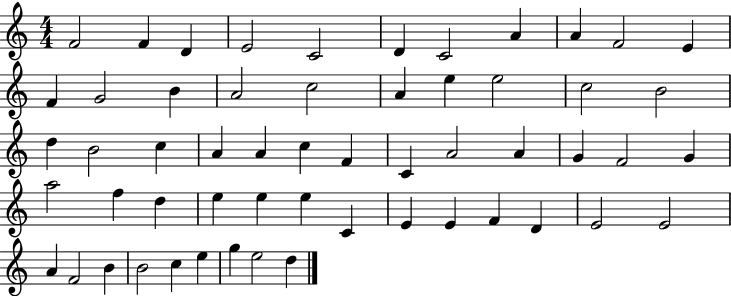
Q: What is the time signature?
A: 4/4